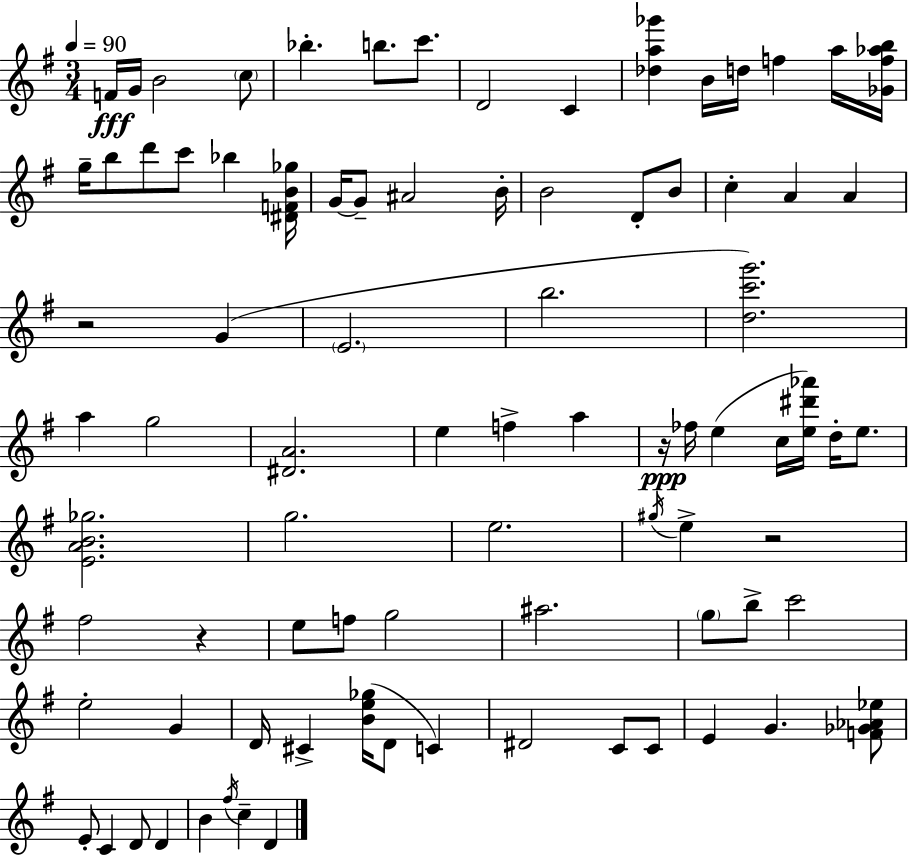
X:1
T:
M:3/4
L:1/8
Q:1/4=90
K:Em
!fff!=F/2 G/2 B4 c | ._b3 =b3/2 c'3/2 | D4 C2 | [_da_g']2 B/2 =d/2 =f2 a/2 [_G=f_ab]/2 |
!tenuto!g/2 b d' c' _b2 [^D=F=B_g]/2 | G/2- !tenuto!G ^A4 .B/2 | B4 .D B | .c2 A2 A2 |
z4 (G2 | E6 | b6 | [dc'g']6) |
a2 g4 | [^DA]6 | e2 !accent!=f2 a2 | !ppp!z/2 _f/2 (e2 c/2 [e^d'_a']/2) .=d/2 e3/2 |
[EAB_g]6 | g6 | e6 | {/^g/2} !accent!e2 z4 |
f4 z2 | e =f g4 | ^a6 | g !accent!b c'4 |
.e4 G2 | D/2 !accent!^C2 ([Be_g]/2 D =C2) | ^D4 C C | E2 G3 [=F_G_A_e] |
.E C2 D D2 | B2 {/f/2} !tenuto!c2 D2 |]